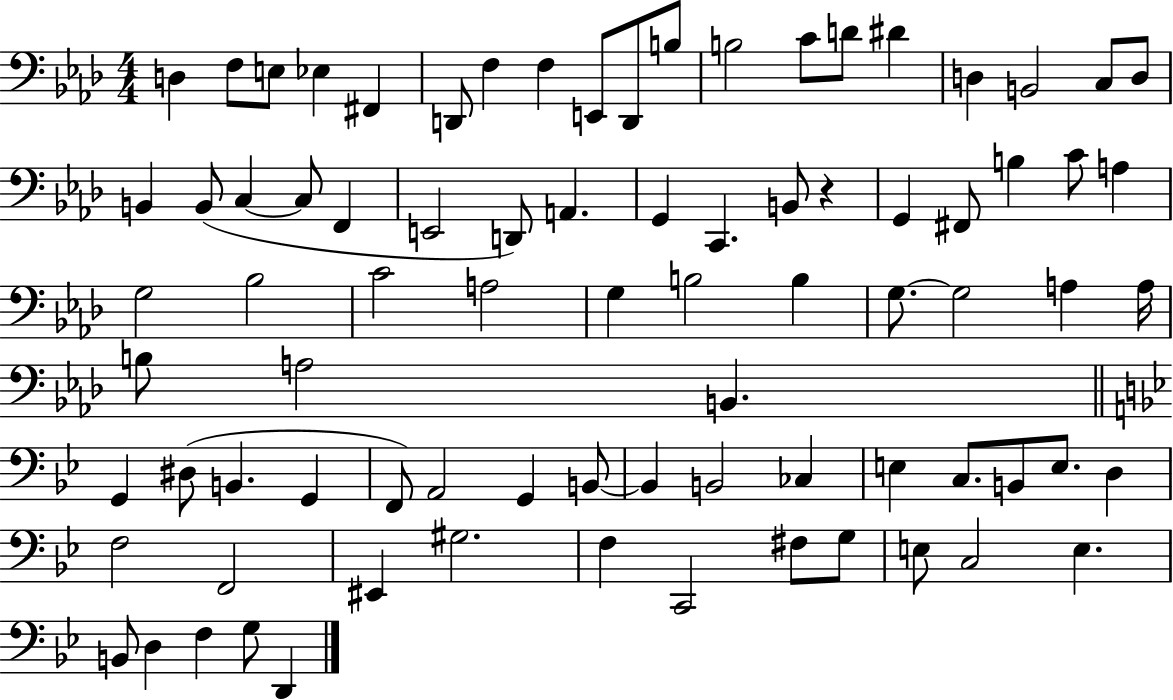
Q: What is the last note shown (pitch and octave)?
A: D2